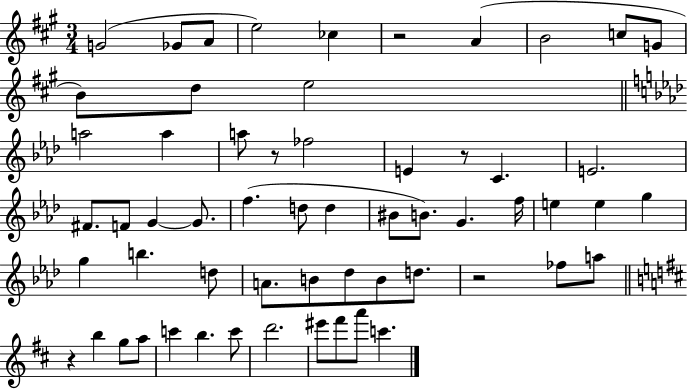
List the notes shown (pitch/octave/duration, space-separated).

G4/h Gb4/e A4/e E5/h Cb5/q R/h A4/q B4/h C5/e G4/e B4/e D5/e E5/h A5/h A5/q A5/e R/e Fb5/h E4/q R/e C4/q. E4/h. F#4/e. F4/e G4/q G4/e. F5/q. D5/e D5/q B#4/e B4/e. G4/q. F5/s E5/q E5/q G5/q G5/q B5/q. D5/e A4/e. B4/e Db5/e B4/e D5/e. R/h Fb5/e A5/e R/q B5/q G5/e A5/e C6/q B5/q. C6/e D6/h. E#6/e F#6/e A6/e C6/q.